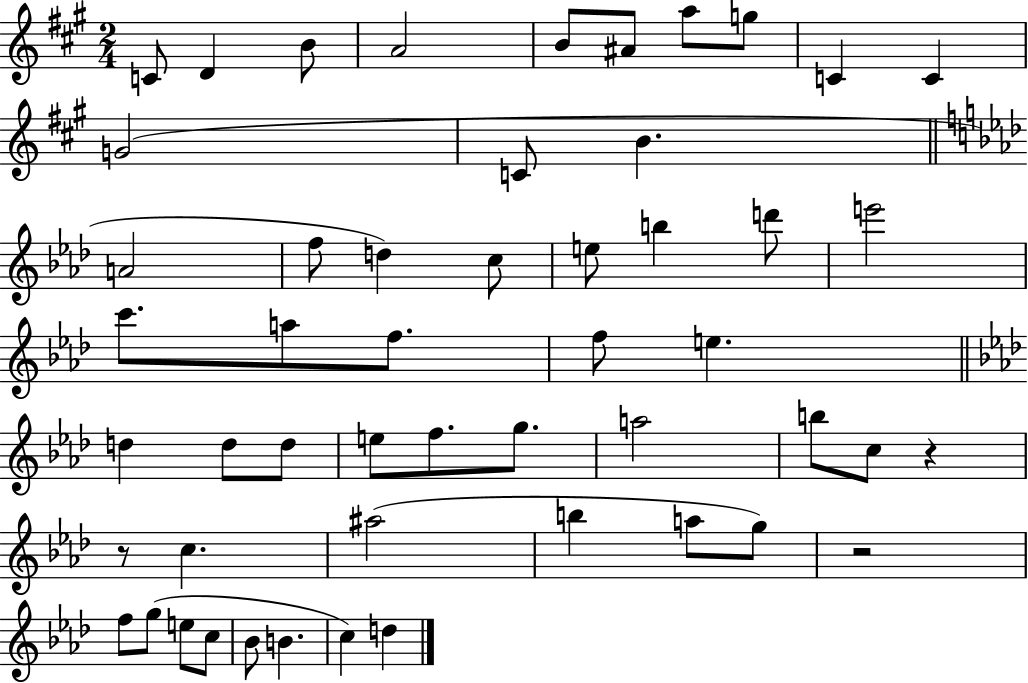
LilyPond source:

{
  \clef treble
  \numericTimeSignature
  \time 2/4
  \key a \major
  c'8 d'4 b'8 | a'2 | b'8 ais'8 a''8 g''8 | c'4 c'4 | \break g'2( | c'8 b'4. | \bar "||" \break \key f \minor a'2 | f''8 d''4) c''8 | e''8 b''4 d'''8 | e'''2 | \break c'''8. a''8 f''8. | f''8 e''4. | \bar "||" \break \key aes \major d''4 d''8 d''8 | e''8 f''8. g''8. | a''2 | b''8 c''8 r4 | \break r8 c''4. | ais''2( | b''4 a''8 g''8) | r2 | \break f''8 g''8( e''8 c''8 | bes'8 b'4. | c''4) d''4 | \bar "|."
}